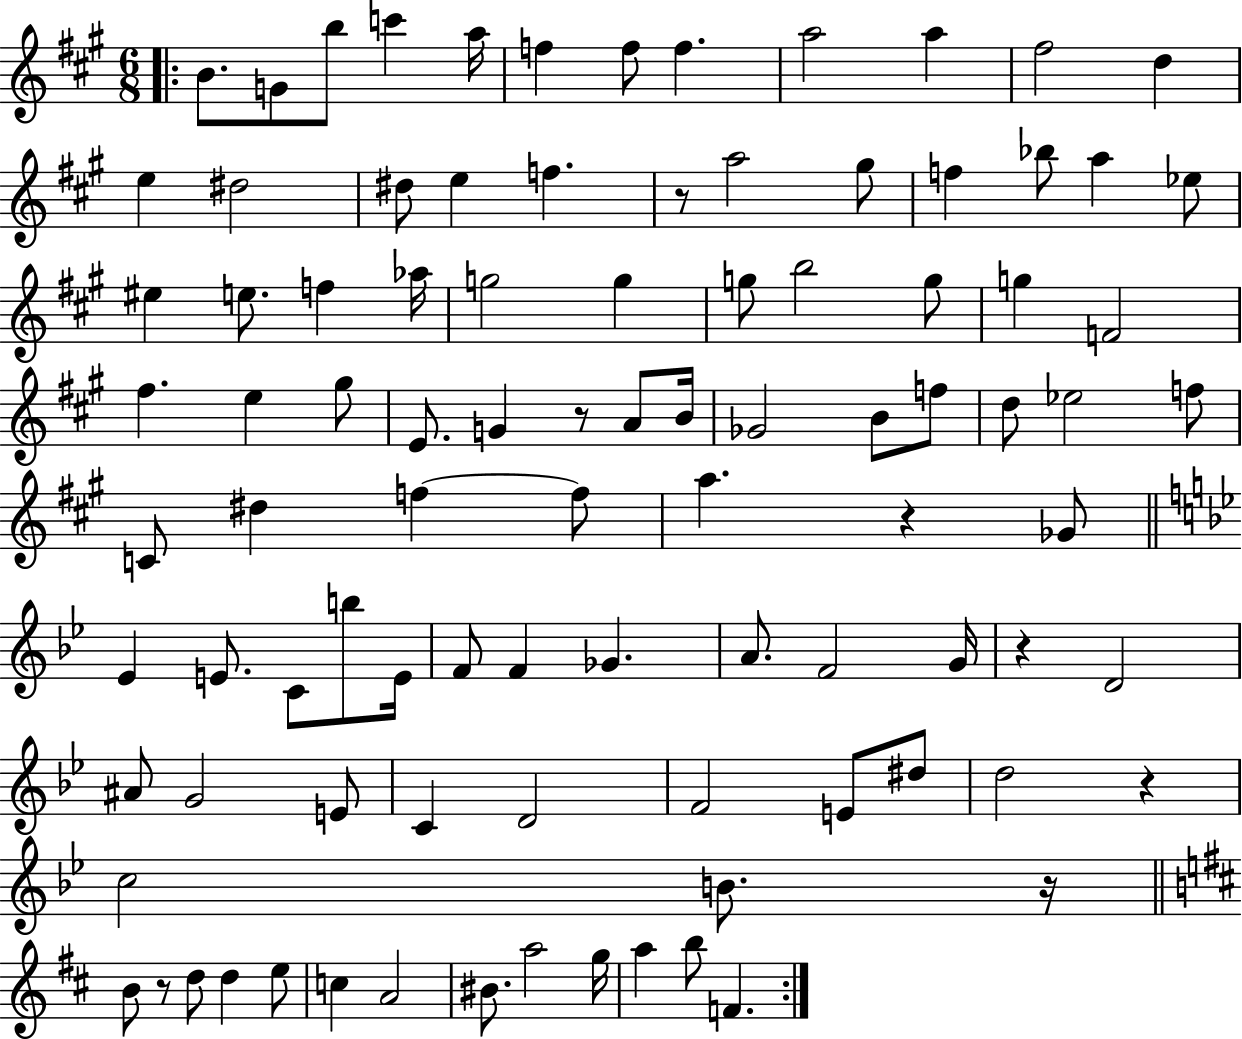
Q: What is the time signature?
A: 6/8